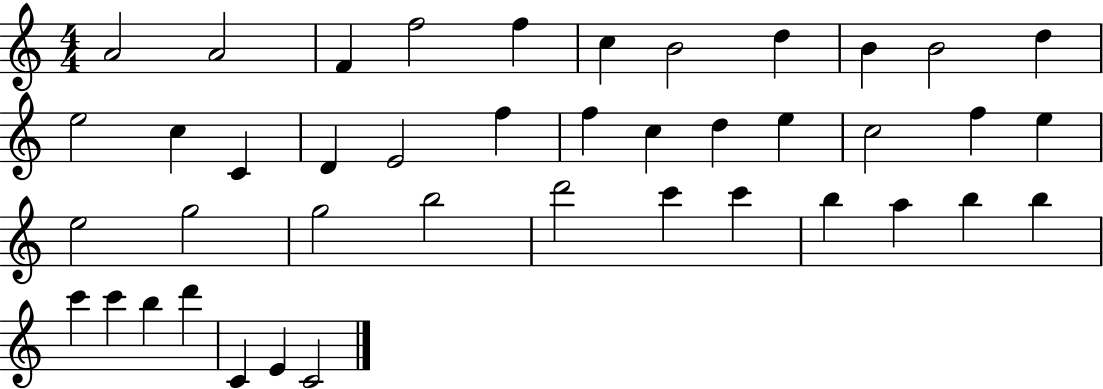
X:1
T:
M:4/4
L:1/8
K:C
A4 A4 | F2 f4 f2 | c2 B4 d2 | B2 B4 d2 |
e4 c2 C2 | D2 E4 f2 | f2 c2 d2 e2 | c4 f2 e2 |
e4 g4 | g4 b4 | d'4 c'2 c'2 | b2 a2 b2 b2 |
c'2 c'2 b2 d'2 | C2 E2 C4 |]